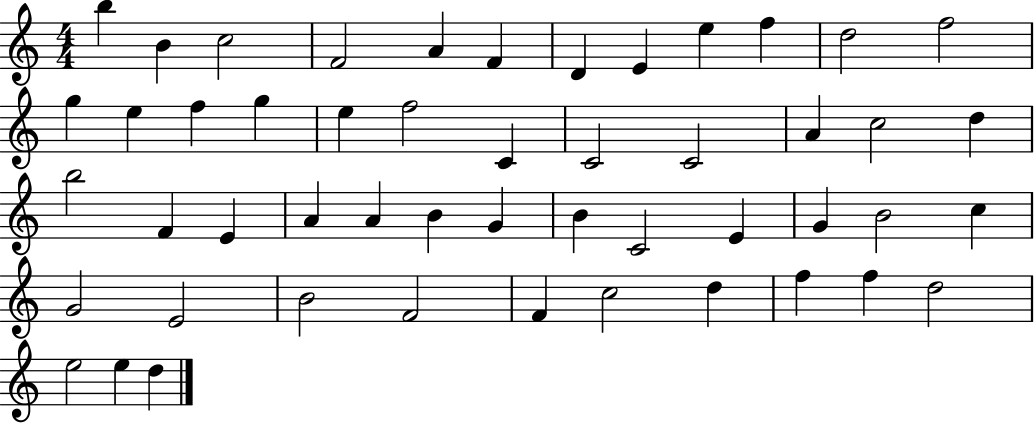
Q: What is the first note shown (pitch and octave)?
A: B5